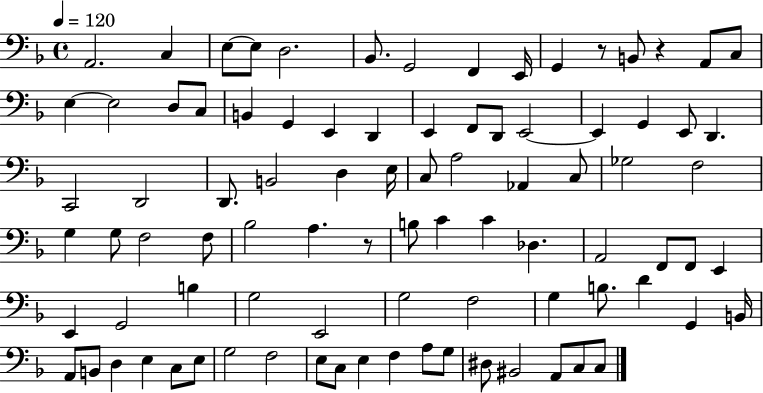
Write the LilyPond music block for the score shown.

{
  \clef bass
  \time 4/4
  \defaultTimeSignature
  \key f \major
  \tempo 4 = 120
  a,2. c4 | e8~ e8 d2. | bes,8. g,2 f,4 e,16 | g,4 r8 b,8 r4 a,8 c8 | \break e4~ e2 d8 c8 | b,4 g,4 e,4 d,4 | e,4 f,8 d,8 e,2~ | e,4 g,4 e,8 d,4. | \break c,2 d,2 | d,8. b,2 d4 e16 | c8 a2 aes,4 c8 | ges2 f2 | \break g4 g8 f2 f8 | bes2 a4. r8 | b8 c'4 c'4 des4. | a,2 f,8 f,8 e,4 | \break e,4 g,2 b4 | g2 e,2 | g2 f2 | g4 b8. d'4 g,4 b,16 | \break a,8 b,8 d4 e4 c8 e8 | g2 f2 | e8 c8 e4 f4 a8 g8 | dis8 bis,2 a,8 c8 c8 | \break \bar "|."
}